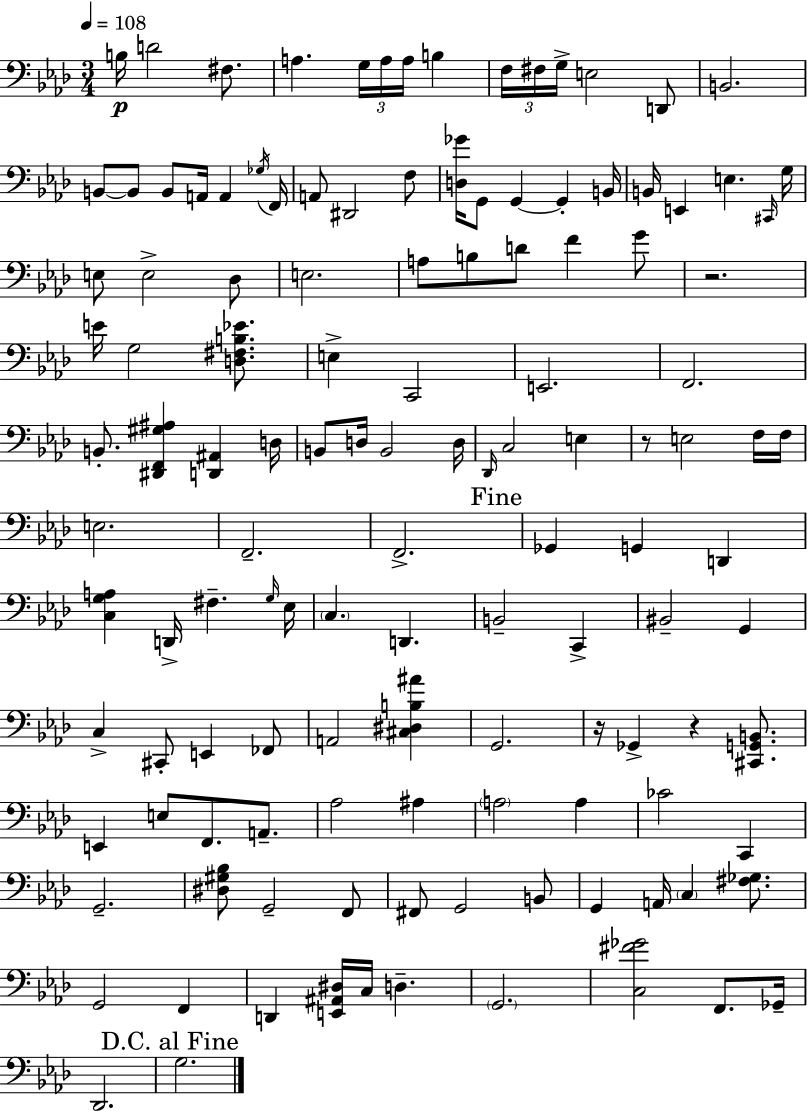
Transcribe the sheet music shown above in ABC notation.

X:1
T:
M:3/4
L:1/8
Q:1/4=108
K:Ab clef=bass
!p!=B,/2 =D4 ^F,3/2 | =A,3 (3G,/2 =A,/2 =A,/2 =B,2 | (3F,/2 ^F,/2 !accent!G,/2 =E,4 =D,, | =B,,6 |
=B,,- =B,, =B,, =A,,/2 =A,,2 {/_G,/2} F,,/2 | =A,, ^D,,4 F, | [=D,_G]/2 =G,, =G,,2- .=G,,2 =B,,/2 | =B,,/2 =E,,2 =E,3 {^C,,/2} G,/2 |
=E, !accent!=E,4 D, | =E,6 | =A, =B, =D F2 G | z6 |
=E/2 G,4 [=D,^F,=B,_E]3/2 | !accent!=E,2 C,,4 | =E,,6 | F,,6 |
.=B,,3/2 [^D,,F,,^G,^A,]2 [=D,,^A,,]2 =D,/2 | =B,, =D,/2 =B,,4 =D,/2 | {D,,/2} C,4 =E,2 | z =E,4 F,/2 F,/2 |
=E,6 | !tenuto!F,,6 | !accent!F,,6 "^Fine"| _G,,2 =G,,2 =D,,2 |
[C,G,=A,]2 !accent!=D,,/2 !tenuto!^F,3 {G,/2} E,/2 | C,3 =D,,3 | !tenuto!=B,,4 !accent!C,,2 | !tenuto!^B,,4 G,,2 |
!accent!C,2 .^C,, =E,,2 _F,, | =A,,4 [^C,^D,=B,^A]2 | G,,6 | z/2 !accent!_G,,2 z2 [^C,,=G,,=B,,]3/2 |
=E,,2 =E, F,,3/2 !tenuto!=A,,3/2 | A,4 ^A,2 | =A,4 =A,2 | _C4 =C,,2 |
!tenuto!G,,6 | [^D,^G,B,] !tenuto!=G,,4 F,, | ^F,, G,,4 =B,, | G,,2 =A,,/2 C,2 [^F,_G,]3/2 |
G,,4 F,,2 | =D,,2 [=E,,^A,,^D,]/2 C,/2 !tenuto!=D,3 | G,,6 | [C,^F_G]4 =F,,3/2 !tenuto!_G,,/2 |
D,,6 | G,6 "^D.C. al Fine"|]